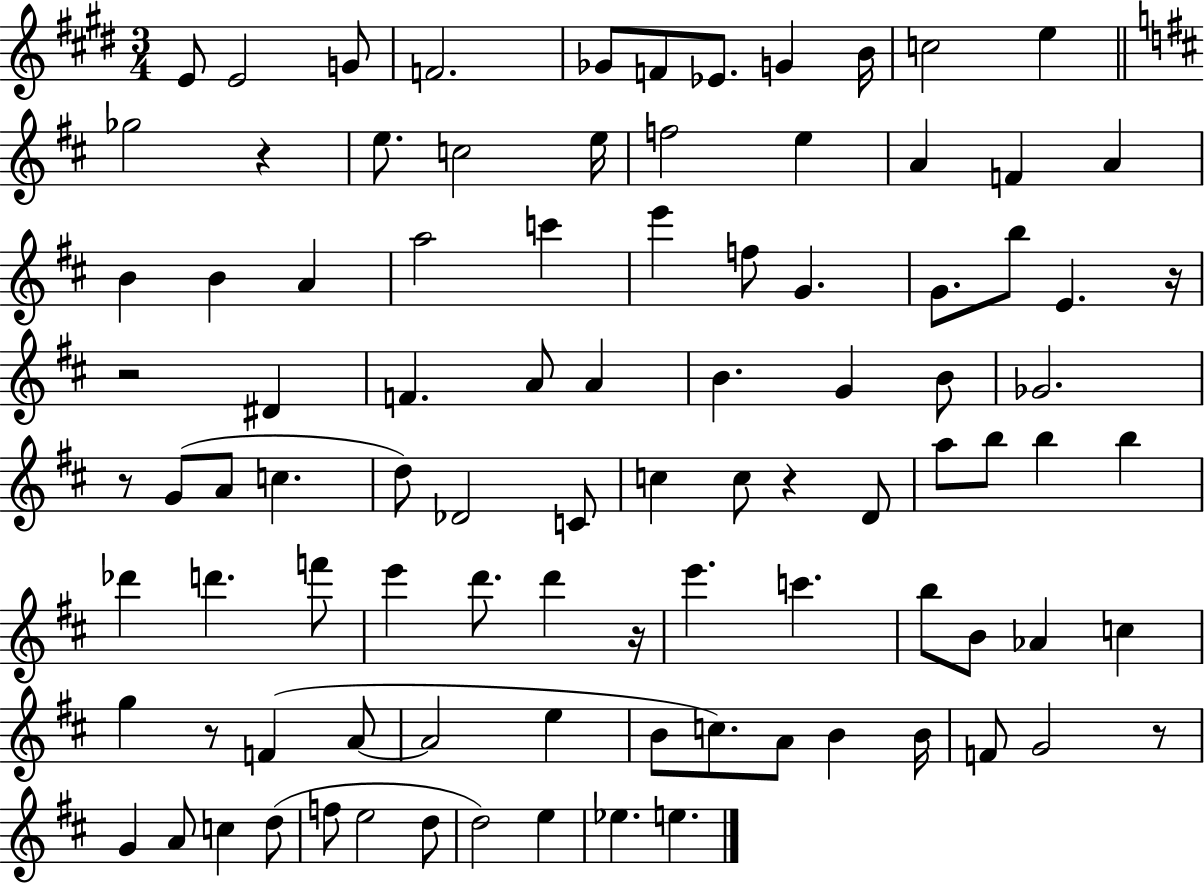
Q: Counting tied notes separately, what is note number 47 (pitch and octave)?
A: C5